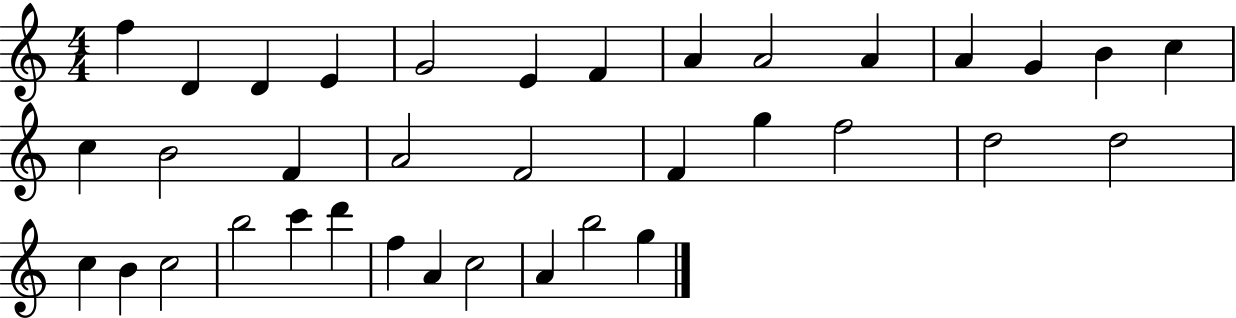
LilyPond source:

{
  \clef treble
  \numericTimeSignature
  \time 4/4
  \key c \major
  f''4 d'4 d'4 e'4 | g'2 e'4 f'4 | a'4 a'2 a'4 | a'4 g'4 b'4 c''4 | \break c''4 b'2 f'4 | a'2 f'2 | f'4 g''4 f''2 | d''2 d''2 | \break c''4 b'4 c''2 | b''2 c'''4 d'''4 | f''4 a'4 c''2 | a'4 b''2 g''4 | \break \bar "|."
}